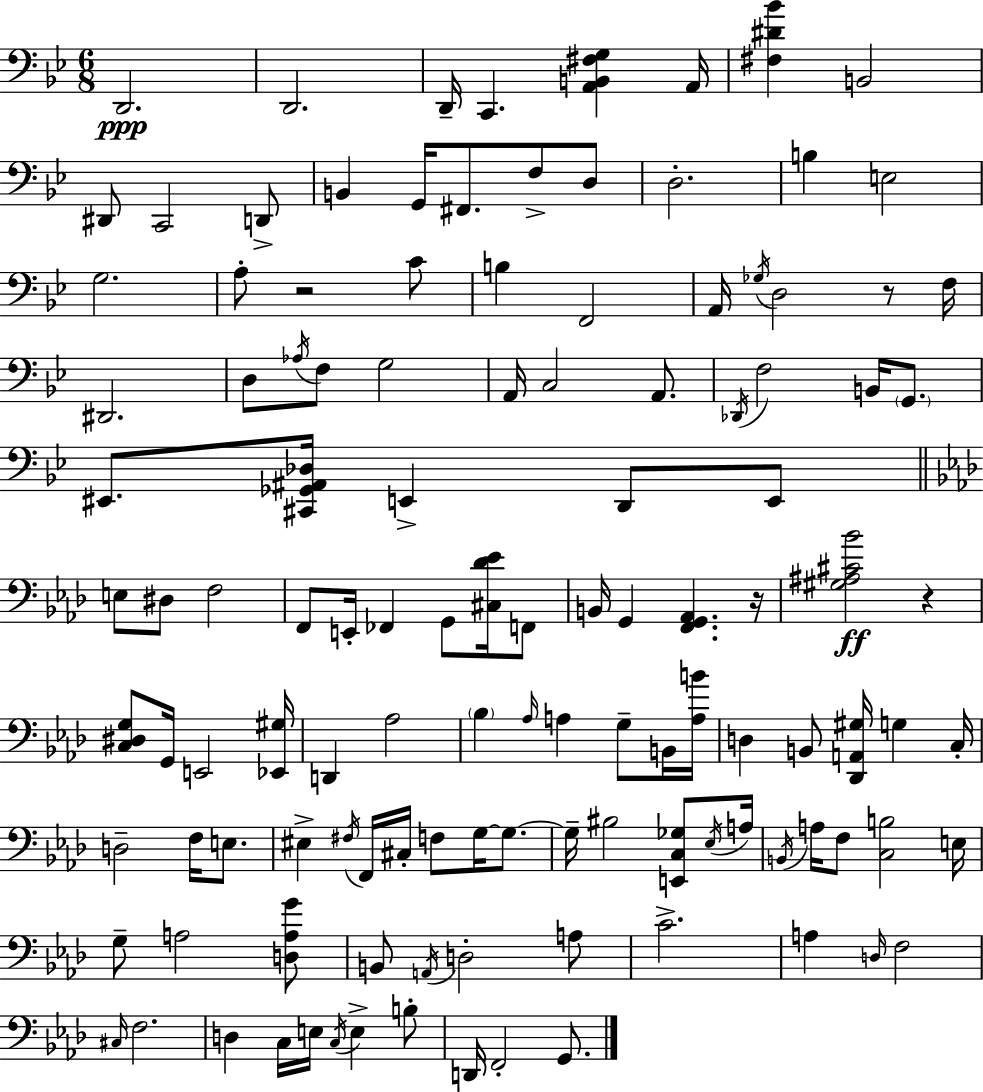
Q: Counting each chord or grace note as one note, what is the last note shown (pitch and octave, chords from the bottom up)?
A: G2